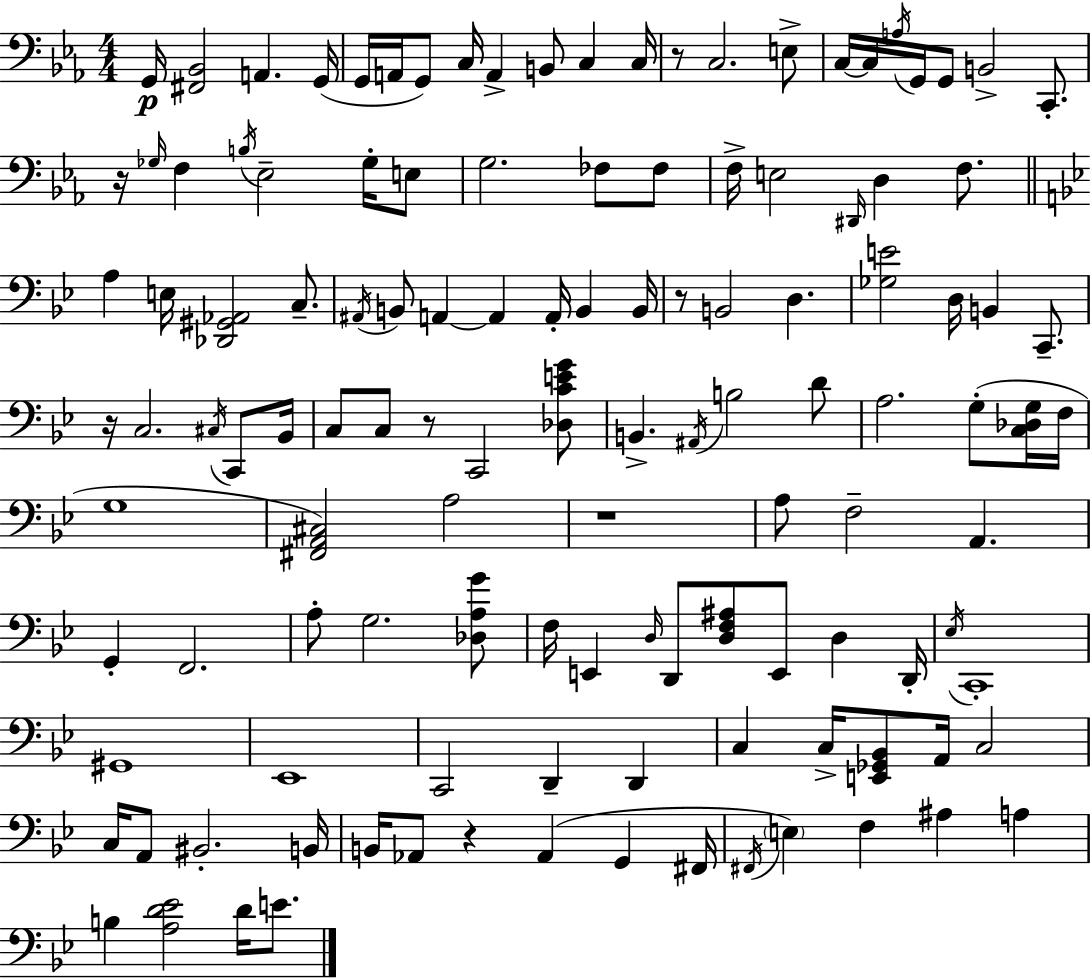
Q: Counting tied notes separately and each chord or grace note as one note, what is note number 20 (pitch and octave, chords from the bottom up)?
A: B2